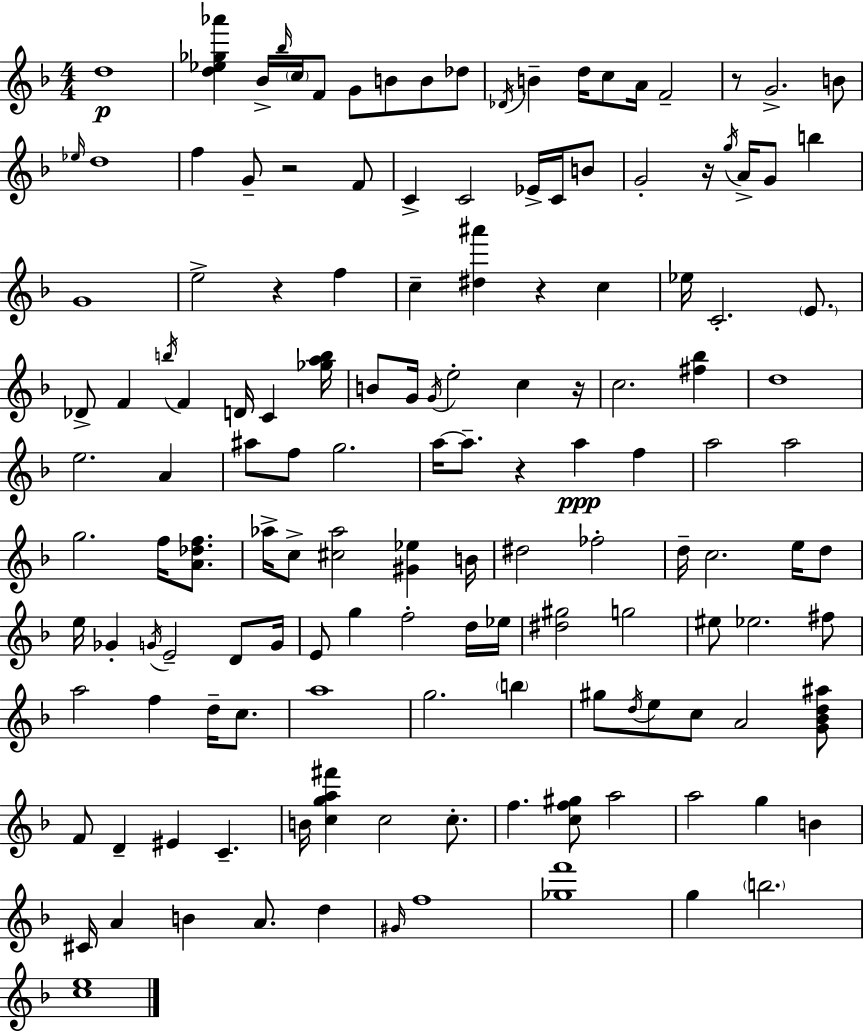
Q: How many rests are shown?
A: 7